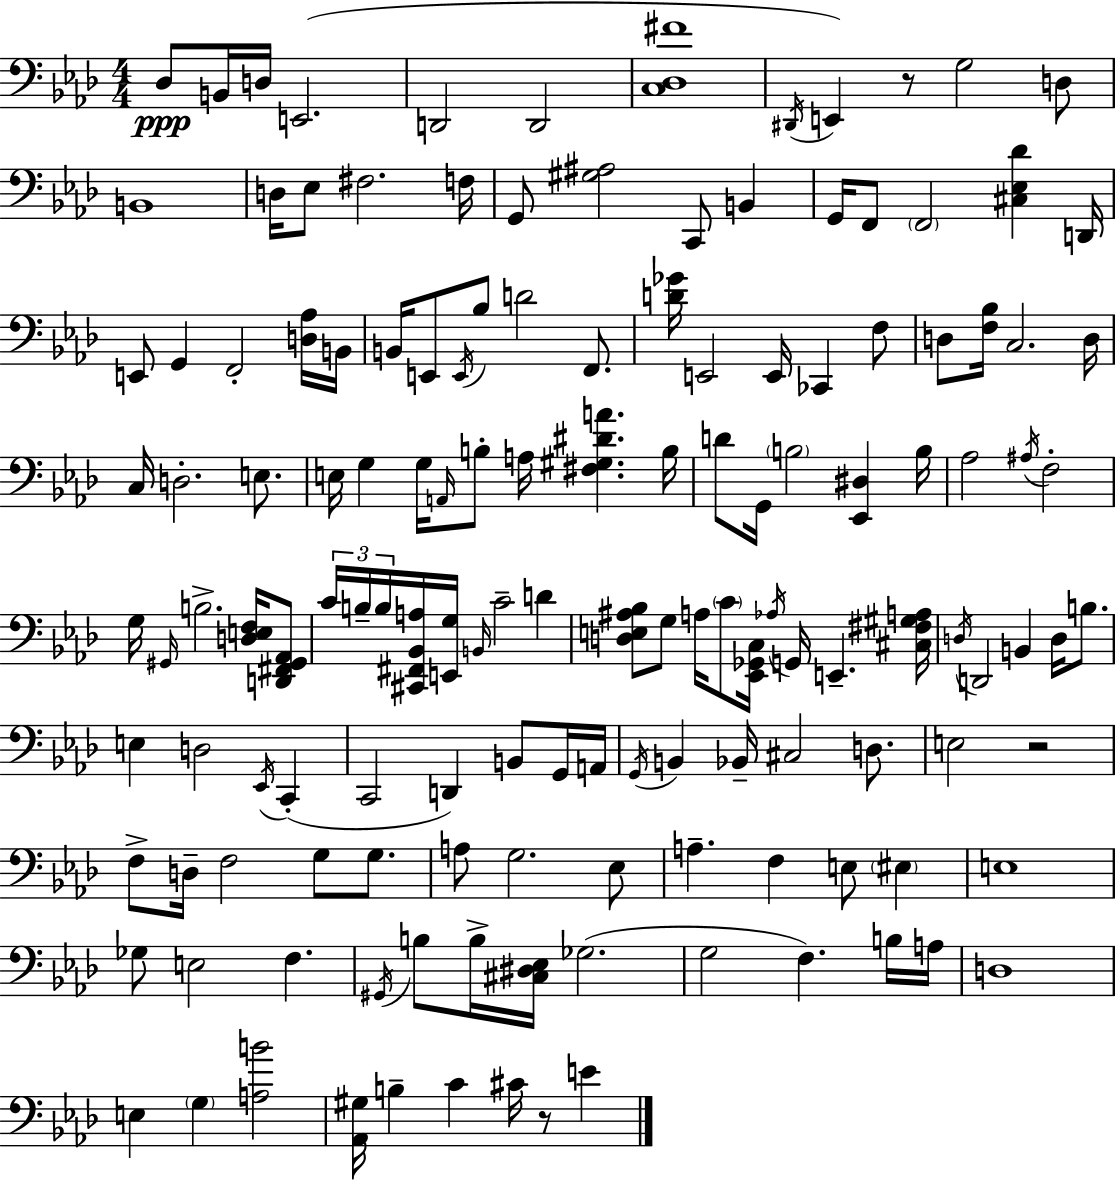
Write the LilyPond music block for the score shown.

{
  \clef bass
  \numericTimeSignature
  \time 4/4
  \key f \minor
  des8\ppp b,16 d16 e,2.( | d,2 d,2 | <c des fis'>1 | \acciaccatura { dis,16 } e,4) r8 g2 d8 | \break b,1 | d16 ees8 fis2. f16 | g,8 <gis ais>2 c,8 b,4 | g,16 f,8 \parenthesize f,2 <cis ees des'>4 d,16 | \break e,8 g,4 f,2-. <d aes>16 b,16 | b,16 e,8 \acciaccatura { e,16 } bes8 d'2 f,8. | <d' ges'>16 e,2 e,16 ces,4 f8 | d8 <f bes>16 c2. d16 | \break c16 d2.-. e8. | e16 g4 g16 \grace { a,16 } b8-. a16 <fis gis dis' a'>4. b16 | d'8 g,16 \parenthesize b2 <ees, dis>4 b16 | aes2 \acciaccatura { ais16 } f2-. | \break g16 \grace { gis,16 } b2.-> <d e f>16 <d, fis, gis, aes,>8 | \tuplet 3/2 { c'16 b16-- b16 } <cis, fis, bes, a>16 <e, g>16 \grace { b,16 } c'2-- d'4 | <d e ais bes>8 g8 a16 \parenthesize c'8 <ees, ges, c>16 \acciaccatura { aes16 } g,16 e,4.-- <cis fis gis a>16 | \acciaccatura { d16 } d,2 b,4 d16 b8. | \break e4 d2 \acciaccatura { ees,16 } c,4-.( | c,2 d,4) b,8 g,16 a,16 | \acciaccatura { g,16 } b,4 bes,16-- cis2 d8. | e2 r2 | \break f8-> d16-- f2 g8 g8. | a8 g2. ees8 | a4.-- f4 e8 \parenthesize eis4 | e1 | \break ges8 e2 f4. | \acciaccatura { gis,16 } b8 b16-> <cis dis ees>16 ges2.( | g2 f4.) b16 a16 | d1 | \break e4 \parenthesize g4 <a b'>2 | <aes, gis>16 b4-- c'4 cis'16 r8 e'4 | \bar "|."
}